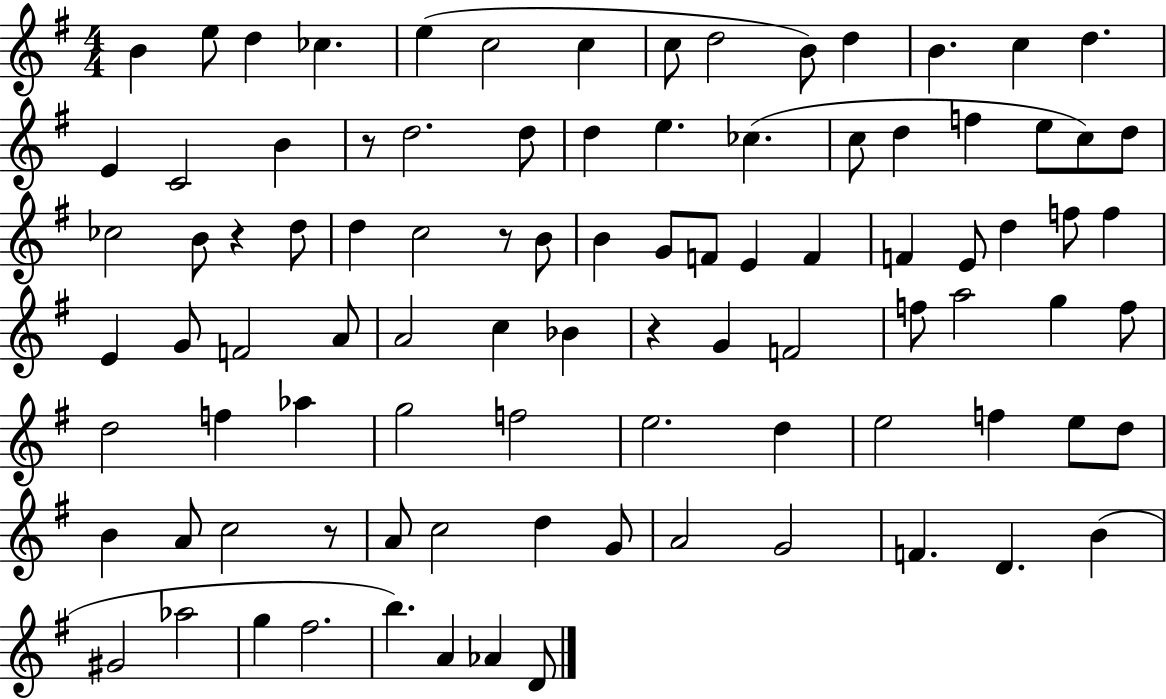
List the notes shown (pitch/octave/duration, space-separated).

B4/q E5/e D5/q Cb5/q. E5/q C5/h C5/q C5/e D5/h B4/e D5/q B4/q. C5/q D5/q. E4/q C4/h B4/q R/e D5/h. D5/e D5/q E5/q. Cb5/q. C5/e D5/q F5/q E5/e C5/e D5/e Cb5/h B4/e R/q D5/e D5/q C5/h R/e B4/e B4/q G4/e F4/e E4/q F4/q F4/q E4/e D5/q F5/e F5/q E4/q G4/e F4/h A4/e A4/h C5/q Bb4/q R/q G4/q F4/h F5/e A5/h G5/q F5/e D5/h F5/q Ab5/q G5/h F5/h E5/h. D5/q E5/h F5/q E5/e D5/e B4/q A4/e C5/h R/e A4/e C5/h D5/q G4/e A4/h G4/h F4/q. D4/q. B4/q G#4/h Ab5/h G5/q F#5/h. B5/q. A4/q Ab4/q D4/e